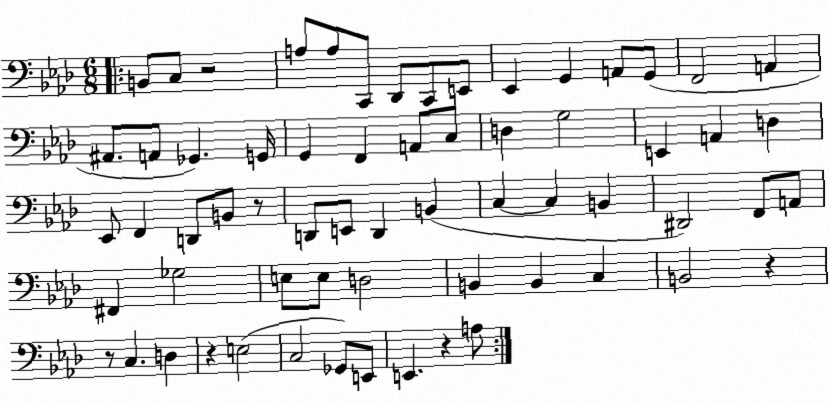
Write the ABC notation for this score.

X:1
T:
M:6/8
L:1/8
K:Ab clef=bass
|: =B,, C, z4 | =A, =A, C,, D,, C,, =E,, | E,,2 G,,2 =A,, (G,, | F,,4 =A,,2 |
^A,,3/2 =A,, _G,,3) =G,,/2 | G,,2 F,,2 =A,, C, | =D,2 G,4 | =E,,2 =A,,2 =D,2 |
E,, F,,2 =D,, =B,, z | =D,, =E,, =D,,2 (=B,,2 | C,2- C,2 =B,,2 | ^D,,4) F,, =A,, |
^F,,2 _G,4 | =E, =E, =D,4 | =B,,2 =B,,2 C,2 | =B,,4 z2 |
z C,3 =D,2 | z2 (=E,4 | C,4 _G,,) =E,, | =E,,3 z2 =A, :|